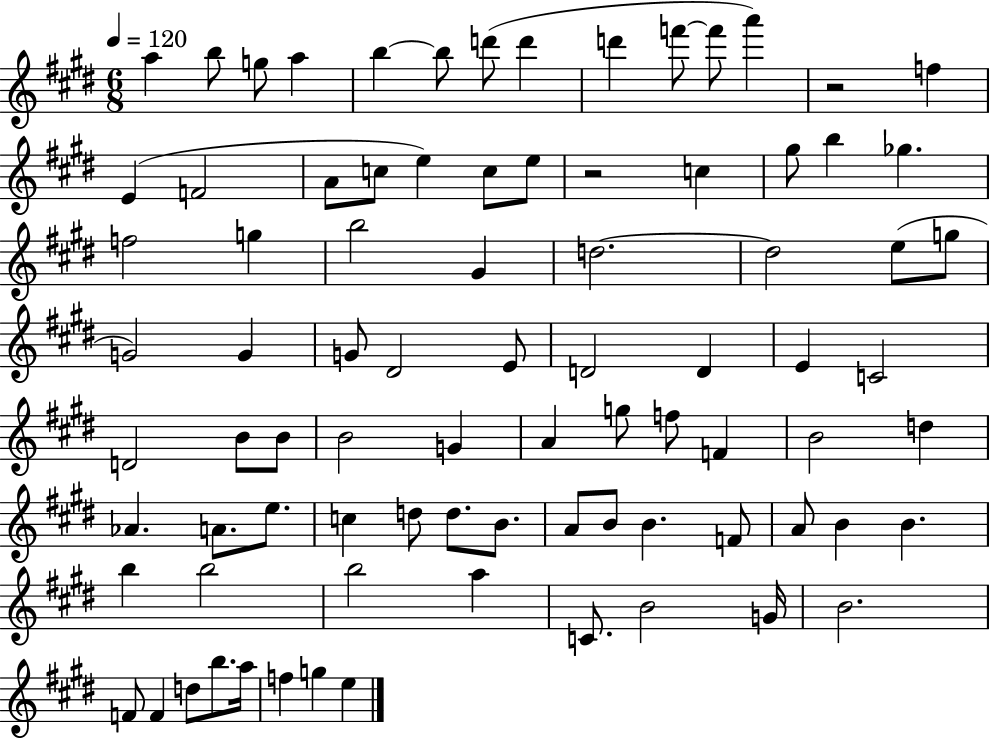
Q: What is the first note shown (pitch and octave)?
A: A5